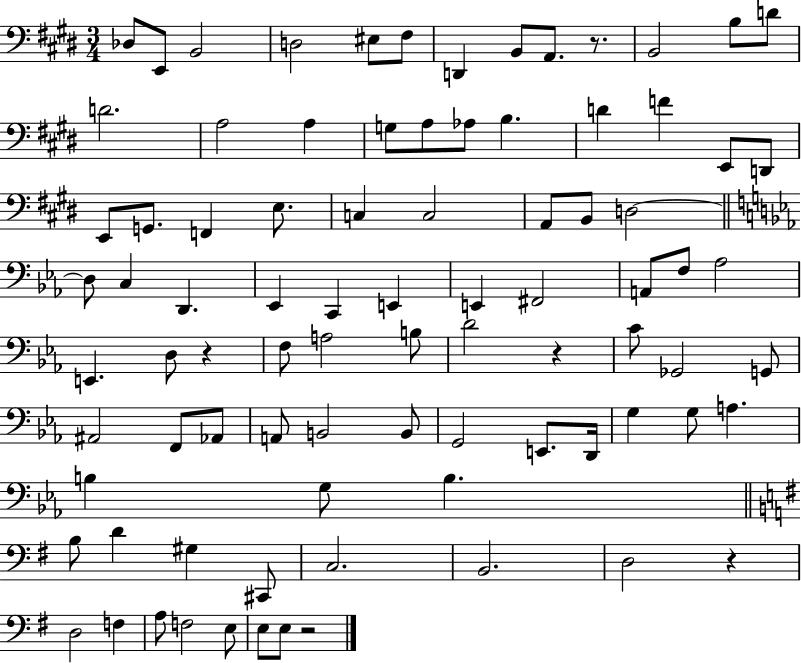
Db3/e E2/e B2/h D3/h E#3/e F#3/e D2/q B2/e A2/e. R/e. B2/h B3/e D4/e D4/h. A3/h A3/q G3/e A3/e Ab3/e B3/q. D4/q F4/q E2/e D2/e E2/e G2/e. F2/q E3/e. C3/q C3/h A2/e B2/e D3/h D3/e C3/q D2/q. Eb2/q C2/q E2/q E2/q F#2/h A2/e F3/e Ab3/h E2/q. D3/e R/q F3/e A3/h B3/e D4/h R/q C4/e Gb2/h G2/e A#2/h F2/e Ab2/e A2/e B2/h B2/e G2/h E2/e. D2/s G3/q G3/e A3/q. B3/q G3/e B3/q. B3/e D4/q G#3/q C#2/e C3/h. B2/h. D3/h R/q D3/h F3/q A3/e F3/h E3/e E3/e E3/e R/h